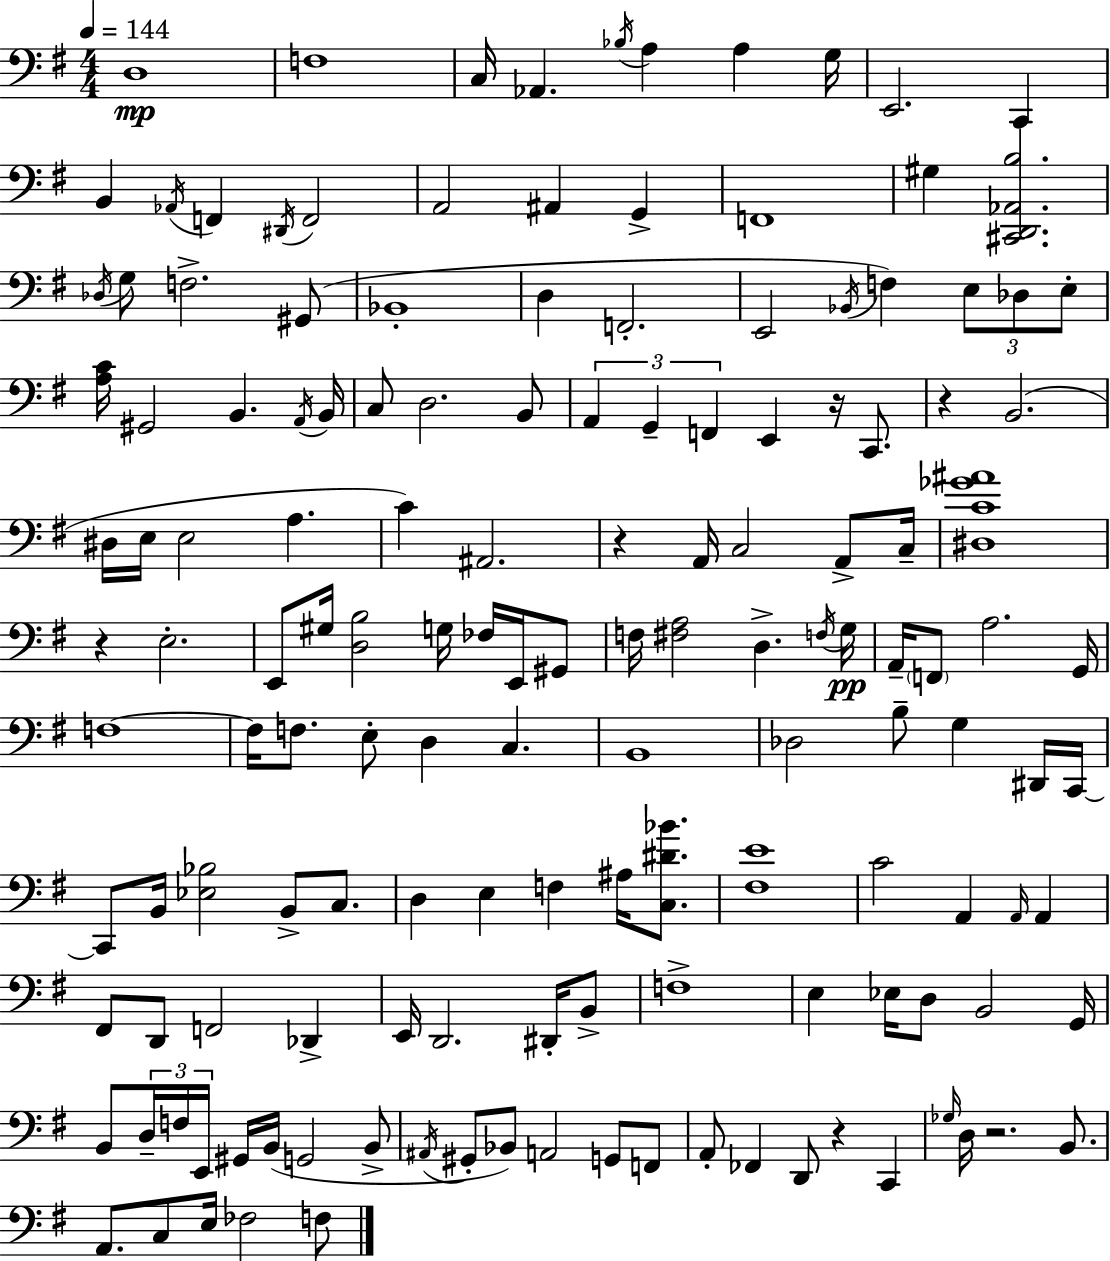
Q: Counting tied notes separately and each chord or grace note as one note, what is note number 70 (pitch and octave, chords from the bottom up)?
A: D3